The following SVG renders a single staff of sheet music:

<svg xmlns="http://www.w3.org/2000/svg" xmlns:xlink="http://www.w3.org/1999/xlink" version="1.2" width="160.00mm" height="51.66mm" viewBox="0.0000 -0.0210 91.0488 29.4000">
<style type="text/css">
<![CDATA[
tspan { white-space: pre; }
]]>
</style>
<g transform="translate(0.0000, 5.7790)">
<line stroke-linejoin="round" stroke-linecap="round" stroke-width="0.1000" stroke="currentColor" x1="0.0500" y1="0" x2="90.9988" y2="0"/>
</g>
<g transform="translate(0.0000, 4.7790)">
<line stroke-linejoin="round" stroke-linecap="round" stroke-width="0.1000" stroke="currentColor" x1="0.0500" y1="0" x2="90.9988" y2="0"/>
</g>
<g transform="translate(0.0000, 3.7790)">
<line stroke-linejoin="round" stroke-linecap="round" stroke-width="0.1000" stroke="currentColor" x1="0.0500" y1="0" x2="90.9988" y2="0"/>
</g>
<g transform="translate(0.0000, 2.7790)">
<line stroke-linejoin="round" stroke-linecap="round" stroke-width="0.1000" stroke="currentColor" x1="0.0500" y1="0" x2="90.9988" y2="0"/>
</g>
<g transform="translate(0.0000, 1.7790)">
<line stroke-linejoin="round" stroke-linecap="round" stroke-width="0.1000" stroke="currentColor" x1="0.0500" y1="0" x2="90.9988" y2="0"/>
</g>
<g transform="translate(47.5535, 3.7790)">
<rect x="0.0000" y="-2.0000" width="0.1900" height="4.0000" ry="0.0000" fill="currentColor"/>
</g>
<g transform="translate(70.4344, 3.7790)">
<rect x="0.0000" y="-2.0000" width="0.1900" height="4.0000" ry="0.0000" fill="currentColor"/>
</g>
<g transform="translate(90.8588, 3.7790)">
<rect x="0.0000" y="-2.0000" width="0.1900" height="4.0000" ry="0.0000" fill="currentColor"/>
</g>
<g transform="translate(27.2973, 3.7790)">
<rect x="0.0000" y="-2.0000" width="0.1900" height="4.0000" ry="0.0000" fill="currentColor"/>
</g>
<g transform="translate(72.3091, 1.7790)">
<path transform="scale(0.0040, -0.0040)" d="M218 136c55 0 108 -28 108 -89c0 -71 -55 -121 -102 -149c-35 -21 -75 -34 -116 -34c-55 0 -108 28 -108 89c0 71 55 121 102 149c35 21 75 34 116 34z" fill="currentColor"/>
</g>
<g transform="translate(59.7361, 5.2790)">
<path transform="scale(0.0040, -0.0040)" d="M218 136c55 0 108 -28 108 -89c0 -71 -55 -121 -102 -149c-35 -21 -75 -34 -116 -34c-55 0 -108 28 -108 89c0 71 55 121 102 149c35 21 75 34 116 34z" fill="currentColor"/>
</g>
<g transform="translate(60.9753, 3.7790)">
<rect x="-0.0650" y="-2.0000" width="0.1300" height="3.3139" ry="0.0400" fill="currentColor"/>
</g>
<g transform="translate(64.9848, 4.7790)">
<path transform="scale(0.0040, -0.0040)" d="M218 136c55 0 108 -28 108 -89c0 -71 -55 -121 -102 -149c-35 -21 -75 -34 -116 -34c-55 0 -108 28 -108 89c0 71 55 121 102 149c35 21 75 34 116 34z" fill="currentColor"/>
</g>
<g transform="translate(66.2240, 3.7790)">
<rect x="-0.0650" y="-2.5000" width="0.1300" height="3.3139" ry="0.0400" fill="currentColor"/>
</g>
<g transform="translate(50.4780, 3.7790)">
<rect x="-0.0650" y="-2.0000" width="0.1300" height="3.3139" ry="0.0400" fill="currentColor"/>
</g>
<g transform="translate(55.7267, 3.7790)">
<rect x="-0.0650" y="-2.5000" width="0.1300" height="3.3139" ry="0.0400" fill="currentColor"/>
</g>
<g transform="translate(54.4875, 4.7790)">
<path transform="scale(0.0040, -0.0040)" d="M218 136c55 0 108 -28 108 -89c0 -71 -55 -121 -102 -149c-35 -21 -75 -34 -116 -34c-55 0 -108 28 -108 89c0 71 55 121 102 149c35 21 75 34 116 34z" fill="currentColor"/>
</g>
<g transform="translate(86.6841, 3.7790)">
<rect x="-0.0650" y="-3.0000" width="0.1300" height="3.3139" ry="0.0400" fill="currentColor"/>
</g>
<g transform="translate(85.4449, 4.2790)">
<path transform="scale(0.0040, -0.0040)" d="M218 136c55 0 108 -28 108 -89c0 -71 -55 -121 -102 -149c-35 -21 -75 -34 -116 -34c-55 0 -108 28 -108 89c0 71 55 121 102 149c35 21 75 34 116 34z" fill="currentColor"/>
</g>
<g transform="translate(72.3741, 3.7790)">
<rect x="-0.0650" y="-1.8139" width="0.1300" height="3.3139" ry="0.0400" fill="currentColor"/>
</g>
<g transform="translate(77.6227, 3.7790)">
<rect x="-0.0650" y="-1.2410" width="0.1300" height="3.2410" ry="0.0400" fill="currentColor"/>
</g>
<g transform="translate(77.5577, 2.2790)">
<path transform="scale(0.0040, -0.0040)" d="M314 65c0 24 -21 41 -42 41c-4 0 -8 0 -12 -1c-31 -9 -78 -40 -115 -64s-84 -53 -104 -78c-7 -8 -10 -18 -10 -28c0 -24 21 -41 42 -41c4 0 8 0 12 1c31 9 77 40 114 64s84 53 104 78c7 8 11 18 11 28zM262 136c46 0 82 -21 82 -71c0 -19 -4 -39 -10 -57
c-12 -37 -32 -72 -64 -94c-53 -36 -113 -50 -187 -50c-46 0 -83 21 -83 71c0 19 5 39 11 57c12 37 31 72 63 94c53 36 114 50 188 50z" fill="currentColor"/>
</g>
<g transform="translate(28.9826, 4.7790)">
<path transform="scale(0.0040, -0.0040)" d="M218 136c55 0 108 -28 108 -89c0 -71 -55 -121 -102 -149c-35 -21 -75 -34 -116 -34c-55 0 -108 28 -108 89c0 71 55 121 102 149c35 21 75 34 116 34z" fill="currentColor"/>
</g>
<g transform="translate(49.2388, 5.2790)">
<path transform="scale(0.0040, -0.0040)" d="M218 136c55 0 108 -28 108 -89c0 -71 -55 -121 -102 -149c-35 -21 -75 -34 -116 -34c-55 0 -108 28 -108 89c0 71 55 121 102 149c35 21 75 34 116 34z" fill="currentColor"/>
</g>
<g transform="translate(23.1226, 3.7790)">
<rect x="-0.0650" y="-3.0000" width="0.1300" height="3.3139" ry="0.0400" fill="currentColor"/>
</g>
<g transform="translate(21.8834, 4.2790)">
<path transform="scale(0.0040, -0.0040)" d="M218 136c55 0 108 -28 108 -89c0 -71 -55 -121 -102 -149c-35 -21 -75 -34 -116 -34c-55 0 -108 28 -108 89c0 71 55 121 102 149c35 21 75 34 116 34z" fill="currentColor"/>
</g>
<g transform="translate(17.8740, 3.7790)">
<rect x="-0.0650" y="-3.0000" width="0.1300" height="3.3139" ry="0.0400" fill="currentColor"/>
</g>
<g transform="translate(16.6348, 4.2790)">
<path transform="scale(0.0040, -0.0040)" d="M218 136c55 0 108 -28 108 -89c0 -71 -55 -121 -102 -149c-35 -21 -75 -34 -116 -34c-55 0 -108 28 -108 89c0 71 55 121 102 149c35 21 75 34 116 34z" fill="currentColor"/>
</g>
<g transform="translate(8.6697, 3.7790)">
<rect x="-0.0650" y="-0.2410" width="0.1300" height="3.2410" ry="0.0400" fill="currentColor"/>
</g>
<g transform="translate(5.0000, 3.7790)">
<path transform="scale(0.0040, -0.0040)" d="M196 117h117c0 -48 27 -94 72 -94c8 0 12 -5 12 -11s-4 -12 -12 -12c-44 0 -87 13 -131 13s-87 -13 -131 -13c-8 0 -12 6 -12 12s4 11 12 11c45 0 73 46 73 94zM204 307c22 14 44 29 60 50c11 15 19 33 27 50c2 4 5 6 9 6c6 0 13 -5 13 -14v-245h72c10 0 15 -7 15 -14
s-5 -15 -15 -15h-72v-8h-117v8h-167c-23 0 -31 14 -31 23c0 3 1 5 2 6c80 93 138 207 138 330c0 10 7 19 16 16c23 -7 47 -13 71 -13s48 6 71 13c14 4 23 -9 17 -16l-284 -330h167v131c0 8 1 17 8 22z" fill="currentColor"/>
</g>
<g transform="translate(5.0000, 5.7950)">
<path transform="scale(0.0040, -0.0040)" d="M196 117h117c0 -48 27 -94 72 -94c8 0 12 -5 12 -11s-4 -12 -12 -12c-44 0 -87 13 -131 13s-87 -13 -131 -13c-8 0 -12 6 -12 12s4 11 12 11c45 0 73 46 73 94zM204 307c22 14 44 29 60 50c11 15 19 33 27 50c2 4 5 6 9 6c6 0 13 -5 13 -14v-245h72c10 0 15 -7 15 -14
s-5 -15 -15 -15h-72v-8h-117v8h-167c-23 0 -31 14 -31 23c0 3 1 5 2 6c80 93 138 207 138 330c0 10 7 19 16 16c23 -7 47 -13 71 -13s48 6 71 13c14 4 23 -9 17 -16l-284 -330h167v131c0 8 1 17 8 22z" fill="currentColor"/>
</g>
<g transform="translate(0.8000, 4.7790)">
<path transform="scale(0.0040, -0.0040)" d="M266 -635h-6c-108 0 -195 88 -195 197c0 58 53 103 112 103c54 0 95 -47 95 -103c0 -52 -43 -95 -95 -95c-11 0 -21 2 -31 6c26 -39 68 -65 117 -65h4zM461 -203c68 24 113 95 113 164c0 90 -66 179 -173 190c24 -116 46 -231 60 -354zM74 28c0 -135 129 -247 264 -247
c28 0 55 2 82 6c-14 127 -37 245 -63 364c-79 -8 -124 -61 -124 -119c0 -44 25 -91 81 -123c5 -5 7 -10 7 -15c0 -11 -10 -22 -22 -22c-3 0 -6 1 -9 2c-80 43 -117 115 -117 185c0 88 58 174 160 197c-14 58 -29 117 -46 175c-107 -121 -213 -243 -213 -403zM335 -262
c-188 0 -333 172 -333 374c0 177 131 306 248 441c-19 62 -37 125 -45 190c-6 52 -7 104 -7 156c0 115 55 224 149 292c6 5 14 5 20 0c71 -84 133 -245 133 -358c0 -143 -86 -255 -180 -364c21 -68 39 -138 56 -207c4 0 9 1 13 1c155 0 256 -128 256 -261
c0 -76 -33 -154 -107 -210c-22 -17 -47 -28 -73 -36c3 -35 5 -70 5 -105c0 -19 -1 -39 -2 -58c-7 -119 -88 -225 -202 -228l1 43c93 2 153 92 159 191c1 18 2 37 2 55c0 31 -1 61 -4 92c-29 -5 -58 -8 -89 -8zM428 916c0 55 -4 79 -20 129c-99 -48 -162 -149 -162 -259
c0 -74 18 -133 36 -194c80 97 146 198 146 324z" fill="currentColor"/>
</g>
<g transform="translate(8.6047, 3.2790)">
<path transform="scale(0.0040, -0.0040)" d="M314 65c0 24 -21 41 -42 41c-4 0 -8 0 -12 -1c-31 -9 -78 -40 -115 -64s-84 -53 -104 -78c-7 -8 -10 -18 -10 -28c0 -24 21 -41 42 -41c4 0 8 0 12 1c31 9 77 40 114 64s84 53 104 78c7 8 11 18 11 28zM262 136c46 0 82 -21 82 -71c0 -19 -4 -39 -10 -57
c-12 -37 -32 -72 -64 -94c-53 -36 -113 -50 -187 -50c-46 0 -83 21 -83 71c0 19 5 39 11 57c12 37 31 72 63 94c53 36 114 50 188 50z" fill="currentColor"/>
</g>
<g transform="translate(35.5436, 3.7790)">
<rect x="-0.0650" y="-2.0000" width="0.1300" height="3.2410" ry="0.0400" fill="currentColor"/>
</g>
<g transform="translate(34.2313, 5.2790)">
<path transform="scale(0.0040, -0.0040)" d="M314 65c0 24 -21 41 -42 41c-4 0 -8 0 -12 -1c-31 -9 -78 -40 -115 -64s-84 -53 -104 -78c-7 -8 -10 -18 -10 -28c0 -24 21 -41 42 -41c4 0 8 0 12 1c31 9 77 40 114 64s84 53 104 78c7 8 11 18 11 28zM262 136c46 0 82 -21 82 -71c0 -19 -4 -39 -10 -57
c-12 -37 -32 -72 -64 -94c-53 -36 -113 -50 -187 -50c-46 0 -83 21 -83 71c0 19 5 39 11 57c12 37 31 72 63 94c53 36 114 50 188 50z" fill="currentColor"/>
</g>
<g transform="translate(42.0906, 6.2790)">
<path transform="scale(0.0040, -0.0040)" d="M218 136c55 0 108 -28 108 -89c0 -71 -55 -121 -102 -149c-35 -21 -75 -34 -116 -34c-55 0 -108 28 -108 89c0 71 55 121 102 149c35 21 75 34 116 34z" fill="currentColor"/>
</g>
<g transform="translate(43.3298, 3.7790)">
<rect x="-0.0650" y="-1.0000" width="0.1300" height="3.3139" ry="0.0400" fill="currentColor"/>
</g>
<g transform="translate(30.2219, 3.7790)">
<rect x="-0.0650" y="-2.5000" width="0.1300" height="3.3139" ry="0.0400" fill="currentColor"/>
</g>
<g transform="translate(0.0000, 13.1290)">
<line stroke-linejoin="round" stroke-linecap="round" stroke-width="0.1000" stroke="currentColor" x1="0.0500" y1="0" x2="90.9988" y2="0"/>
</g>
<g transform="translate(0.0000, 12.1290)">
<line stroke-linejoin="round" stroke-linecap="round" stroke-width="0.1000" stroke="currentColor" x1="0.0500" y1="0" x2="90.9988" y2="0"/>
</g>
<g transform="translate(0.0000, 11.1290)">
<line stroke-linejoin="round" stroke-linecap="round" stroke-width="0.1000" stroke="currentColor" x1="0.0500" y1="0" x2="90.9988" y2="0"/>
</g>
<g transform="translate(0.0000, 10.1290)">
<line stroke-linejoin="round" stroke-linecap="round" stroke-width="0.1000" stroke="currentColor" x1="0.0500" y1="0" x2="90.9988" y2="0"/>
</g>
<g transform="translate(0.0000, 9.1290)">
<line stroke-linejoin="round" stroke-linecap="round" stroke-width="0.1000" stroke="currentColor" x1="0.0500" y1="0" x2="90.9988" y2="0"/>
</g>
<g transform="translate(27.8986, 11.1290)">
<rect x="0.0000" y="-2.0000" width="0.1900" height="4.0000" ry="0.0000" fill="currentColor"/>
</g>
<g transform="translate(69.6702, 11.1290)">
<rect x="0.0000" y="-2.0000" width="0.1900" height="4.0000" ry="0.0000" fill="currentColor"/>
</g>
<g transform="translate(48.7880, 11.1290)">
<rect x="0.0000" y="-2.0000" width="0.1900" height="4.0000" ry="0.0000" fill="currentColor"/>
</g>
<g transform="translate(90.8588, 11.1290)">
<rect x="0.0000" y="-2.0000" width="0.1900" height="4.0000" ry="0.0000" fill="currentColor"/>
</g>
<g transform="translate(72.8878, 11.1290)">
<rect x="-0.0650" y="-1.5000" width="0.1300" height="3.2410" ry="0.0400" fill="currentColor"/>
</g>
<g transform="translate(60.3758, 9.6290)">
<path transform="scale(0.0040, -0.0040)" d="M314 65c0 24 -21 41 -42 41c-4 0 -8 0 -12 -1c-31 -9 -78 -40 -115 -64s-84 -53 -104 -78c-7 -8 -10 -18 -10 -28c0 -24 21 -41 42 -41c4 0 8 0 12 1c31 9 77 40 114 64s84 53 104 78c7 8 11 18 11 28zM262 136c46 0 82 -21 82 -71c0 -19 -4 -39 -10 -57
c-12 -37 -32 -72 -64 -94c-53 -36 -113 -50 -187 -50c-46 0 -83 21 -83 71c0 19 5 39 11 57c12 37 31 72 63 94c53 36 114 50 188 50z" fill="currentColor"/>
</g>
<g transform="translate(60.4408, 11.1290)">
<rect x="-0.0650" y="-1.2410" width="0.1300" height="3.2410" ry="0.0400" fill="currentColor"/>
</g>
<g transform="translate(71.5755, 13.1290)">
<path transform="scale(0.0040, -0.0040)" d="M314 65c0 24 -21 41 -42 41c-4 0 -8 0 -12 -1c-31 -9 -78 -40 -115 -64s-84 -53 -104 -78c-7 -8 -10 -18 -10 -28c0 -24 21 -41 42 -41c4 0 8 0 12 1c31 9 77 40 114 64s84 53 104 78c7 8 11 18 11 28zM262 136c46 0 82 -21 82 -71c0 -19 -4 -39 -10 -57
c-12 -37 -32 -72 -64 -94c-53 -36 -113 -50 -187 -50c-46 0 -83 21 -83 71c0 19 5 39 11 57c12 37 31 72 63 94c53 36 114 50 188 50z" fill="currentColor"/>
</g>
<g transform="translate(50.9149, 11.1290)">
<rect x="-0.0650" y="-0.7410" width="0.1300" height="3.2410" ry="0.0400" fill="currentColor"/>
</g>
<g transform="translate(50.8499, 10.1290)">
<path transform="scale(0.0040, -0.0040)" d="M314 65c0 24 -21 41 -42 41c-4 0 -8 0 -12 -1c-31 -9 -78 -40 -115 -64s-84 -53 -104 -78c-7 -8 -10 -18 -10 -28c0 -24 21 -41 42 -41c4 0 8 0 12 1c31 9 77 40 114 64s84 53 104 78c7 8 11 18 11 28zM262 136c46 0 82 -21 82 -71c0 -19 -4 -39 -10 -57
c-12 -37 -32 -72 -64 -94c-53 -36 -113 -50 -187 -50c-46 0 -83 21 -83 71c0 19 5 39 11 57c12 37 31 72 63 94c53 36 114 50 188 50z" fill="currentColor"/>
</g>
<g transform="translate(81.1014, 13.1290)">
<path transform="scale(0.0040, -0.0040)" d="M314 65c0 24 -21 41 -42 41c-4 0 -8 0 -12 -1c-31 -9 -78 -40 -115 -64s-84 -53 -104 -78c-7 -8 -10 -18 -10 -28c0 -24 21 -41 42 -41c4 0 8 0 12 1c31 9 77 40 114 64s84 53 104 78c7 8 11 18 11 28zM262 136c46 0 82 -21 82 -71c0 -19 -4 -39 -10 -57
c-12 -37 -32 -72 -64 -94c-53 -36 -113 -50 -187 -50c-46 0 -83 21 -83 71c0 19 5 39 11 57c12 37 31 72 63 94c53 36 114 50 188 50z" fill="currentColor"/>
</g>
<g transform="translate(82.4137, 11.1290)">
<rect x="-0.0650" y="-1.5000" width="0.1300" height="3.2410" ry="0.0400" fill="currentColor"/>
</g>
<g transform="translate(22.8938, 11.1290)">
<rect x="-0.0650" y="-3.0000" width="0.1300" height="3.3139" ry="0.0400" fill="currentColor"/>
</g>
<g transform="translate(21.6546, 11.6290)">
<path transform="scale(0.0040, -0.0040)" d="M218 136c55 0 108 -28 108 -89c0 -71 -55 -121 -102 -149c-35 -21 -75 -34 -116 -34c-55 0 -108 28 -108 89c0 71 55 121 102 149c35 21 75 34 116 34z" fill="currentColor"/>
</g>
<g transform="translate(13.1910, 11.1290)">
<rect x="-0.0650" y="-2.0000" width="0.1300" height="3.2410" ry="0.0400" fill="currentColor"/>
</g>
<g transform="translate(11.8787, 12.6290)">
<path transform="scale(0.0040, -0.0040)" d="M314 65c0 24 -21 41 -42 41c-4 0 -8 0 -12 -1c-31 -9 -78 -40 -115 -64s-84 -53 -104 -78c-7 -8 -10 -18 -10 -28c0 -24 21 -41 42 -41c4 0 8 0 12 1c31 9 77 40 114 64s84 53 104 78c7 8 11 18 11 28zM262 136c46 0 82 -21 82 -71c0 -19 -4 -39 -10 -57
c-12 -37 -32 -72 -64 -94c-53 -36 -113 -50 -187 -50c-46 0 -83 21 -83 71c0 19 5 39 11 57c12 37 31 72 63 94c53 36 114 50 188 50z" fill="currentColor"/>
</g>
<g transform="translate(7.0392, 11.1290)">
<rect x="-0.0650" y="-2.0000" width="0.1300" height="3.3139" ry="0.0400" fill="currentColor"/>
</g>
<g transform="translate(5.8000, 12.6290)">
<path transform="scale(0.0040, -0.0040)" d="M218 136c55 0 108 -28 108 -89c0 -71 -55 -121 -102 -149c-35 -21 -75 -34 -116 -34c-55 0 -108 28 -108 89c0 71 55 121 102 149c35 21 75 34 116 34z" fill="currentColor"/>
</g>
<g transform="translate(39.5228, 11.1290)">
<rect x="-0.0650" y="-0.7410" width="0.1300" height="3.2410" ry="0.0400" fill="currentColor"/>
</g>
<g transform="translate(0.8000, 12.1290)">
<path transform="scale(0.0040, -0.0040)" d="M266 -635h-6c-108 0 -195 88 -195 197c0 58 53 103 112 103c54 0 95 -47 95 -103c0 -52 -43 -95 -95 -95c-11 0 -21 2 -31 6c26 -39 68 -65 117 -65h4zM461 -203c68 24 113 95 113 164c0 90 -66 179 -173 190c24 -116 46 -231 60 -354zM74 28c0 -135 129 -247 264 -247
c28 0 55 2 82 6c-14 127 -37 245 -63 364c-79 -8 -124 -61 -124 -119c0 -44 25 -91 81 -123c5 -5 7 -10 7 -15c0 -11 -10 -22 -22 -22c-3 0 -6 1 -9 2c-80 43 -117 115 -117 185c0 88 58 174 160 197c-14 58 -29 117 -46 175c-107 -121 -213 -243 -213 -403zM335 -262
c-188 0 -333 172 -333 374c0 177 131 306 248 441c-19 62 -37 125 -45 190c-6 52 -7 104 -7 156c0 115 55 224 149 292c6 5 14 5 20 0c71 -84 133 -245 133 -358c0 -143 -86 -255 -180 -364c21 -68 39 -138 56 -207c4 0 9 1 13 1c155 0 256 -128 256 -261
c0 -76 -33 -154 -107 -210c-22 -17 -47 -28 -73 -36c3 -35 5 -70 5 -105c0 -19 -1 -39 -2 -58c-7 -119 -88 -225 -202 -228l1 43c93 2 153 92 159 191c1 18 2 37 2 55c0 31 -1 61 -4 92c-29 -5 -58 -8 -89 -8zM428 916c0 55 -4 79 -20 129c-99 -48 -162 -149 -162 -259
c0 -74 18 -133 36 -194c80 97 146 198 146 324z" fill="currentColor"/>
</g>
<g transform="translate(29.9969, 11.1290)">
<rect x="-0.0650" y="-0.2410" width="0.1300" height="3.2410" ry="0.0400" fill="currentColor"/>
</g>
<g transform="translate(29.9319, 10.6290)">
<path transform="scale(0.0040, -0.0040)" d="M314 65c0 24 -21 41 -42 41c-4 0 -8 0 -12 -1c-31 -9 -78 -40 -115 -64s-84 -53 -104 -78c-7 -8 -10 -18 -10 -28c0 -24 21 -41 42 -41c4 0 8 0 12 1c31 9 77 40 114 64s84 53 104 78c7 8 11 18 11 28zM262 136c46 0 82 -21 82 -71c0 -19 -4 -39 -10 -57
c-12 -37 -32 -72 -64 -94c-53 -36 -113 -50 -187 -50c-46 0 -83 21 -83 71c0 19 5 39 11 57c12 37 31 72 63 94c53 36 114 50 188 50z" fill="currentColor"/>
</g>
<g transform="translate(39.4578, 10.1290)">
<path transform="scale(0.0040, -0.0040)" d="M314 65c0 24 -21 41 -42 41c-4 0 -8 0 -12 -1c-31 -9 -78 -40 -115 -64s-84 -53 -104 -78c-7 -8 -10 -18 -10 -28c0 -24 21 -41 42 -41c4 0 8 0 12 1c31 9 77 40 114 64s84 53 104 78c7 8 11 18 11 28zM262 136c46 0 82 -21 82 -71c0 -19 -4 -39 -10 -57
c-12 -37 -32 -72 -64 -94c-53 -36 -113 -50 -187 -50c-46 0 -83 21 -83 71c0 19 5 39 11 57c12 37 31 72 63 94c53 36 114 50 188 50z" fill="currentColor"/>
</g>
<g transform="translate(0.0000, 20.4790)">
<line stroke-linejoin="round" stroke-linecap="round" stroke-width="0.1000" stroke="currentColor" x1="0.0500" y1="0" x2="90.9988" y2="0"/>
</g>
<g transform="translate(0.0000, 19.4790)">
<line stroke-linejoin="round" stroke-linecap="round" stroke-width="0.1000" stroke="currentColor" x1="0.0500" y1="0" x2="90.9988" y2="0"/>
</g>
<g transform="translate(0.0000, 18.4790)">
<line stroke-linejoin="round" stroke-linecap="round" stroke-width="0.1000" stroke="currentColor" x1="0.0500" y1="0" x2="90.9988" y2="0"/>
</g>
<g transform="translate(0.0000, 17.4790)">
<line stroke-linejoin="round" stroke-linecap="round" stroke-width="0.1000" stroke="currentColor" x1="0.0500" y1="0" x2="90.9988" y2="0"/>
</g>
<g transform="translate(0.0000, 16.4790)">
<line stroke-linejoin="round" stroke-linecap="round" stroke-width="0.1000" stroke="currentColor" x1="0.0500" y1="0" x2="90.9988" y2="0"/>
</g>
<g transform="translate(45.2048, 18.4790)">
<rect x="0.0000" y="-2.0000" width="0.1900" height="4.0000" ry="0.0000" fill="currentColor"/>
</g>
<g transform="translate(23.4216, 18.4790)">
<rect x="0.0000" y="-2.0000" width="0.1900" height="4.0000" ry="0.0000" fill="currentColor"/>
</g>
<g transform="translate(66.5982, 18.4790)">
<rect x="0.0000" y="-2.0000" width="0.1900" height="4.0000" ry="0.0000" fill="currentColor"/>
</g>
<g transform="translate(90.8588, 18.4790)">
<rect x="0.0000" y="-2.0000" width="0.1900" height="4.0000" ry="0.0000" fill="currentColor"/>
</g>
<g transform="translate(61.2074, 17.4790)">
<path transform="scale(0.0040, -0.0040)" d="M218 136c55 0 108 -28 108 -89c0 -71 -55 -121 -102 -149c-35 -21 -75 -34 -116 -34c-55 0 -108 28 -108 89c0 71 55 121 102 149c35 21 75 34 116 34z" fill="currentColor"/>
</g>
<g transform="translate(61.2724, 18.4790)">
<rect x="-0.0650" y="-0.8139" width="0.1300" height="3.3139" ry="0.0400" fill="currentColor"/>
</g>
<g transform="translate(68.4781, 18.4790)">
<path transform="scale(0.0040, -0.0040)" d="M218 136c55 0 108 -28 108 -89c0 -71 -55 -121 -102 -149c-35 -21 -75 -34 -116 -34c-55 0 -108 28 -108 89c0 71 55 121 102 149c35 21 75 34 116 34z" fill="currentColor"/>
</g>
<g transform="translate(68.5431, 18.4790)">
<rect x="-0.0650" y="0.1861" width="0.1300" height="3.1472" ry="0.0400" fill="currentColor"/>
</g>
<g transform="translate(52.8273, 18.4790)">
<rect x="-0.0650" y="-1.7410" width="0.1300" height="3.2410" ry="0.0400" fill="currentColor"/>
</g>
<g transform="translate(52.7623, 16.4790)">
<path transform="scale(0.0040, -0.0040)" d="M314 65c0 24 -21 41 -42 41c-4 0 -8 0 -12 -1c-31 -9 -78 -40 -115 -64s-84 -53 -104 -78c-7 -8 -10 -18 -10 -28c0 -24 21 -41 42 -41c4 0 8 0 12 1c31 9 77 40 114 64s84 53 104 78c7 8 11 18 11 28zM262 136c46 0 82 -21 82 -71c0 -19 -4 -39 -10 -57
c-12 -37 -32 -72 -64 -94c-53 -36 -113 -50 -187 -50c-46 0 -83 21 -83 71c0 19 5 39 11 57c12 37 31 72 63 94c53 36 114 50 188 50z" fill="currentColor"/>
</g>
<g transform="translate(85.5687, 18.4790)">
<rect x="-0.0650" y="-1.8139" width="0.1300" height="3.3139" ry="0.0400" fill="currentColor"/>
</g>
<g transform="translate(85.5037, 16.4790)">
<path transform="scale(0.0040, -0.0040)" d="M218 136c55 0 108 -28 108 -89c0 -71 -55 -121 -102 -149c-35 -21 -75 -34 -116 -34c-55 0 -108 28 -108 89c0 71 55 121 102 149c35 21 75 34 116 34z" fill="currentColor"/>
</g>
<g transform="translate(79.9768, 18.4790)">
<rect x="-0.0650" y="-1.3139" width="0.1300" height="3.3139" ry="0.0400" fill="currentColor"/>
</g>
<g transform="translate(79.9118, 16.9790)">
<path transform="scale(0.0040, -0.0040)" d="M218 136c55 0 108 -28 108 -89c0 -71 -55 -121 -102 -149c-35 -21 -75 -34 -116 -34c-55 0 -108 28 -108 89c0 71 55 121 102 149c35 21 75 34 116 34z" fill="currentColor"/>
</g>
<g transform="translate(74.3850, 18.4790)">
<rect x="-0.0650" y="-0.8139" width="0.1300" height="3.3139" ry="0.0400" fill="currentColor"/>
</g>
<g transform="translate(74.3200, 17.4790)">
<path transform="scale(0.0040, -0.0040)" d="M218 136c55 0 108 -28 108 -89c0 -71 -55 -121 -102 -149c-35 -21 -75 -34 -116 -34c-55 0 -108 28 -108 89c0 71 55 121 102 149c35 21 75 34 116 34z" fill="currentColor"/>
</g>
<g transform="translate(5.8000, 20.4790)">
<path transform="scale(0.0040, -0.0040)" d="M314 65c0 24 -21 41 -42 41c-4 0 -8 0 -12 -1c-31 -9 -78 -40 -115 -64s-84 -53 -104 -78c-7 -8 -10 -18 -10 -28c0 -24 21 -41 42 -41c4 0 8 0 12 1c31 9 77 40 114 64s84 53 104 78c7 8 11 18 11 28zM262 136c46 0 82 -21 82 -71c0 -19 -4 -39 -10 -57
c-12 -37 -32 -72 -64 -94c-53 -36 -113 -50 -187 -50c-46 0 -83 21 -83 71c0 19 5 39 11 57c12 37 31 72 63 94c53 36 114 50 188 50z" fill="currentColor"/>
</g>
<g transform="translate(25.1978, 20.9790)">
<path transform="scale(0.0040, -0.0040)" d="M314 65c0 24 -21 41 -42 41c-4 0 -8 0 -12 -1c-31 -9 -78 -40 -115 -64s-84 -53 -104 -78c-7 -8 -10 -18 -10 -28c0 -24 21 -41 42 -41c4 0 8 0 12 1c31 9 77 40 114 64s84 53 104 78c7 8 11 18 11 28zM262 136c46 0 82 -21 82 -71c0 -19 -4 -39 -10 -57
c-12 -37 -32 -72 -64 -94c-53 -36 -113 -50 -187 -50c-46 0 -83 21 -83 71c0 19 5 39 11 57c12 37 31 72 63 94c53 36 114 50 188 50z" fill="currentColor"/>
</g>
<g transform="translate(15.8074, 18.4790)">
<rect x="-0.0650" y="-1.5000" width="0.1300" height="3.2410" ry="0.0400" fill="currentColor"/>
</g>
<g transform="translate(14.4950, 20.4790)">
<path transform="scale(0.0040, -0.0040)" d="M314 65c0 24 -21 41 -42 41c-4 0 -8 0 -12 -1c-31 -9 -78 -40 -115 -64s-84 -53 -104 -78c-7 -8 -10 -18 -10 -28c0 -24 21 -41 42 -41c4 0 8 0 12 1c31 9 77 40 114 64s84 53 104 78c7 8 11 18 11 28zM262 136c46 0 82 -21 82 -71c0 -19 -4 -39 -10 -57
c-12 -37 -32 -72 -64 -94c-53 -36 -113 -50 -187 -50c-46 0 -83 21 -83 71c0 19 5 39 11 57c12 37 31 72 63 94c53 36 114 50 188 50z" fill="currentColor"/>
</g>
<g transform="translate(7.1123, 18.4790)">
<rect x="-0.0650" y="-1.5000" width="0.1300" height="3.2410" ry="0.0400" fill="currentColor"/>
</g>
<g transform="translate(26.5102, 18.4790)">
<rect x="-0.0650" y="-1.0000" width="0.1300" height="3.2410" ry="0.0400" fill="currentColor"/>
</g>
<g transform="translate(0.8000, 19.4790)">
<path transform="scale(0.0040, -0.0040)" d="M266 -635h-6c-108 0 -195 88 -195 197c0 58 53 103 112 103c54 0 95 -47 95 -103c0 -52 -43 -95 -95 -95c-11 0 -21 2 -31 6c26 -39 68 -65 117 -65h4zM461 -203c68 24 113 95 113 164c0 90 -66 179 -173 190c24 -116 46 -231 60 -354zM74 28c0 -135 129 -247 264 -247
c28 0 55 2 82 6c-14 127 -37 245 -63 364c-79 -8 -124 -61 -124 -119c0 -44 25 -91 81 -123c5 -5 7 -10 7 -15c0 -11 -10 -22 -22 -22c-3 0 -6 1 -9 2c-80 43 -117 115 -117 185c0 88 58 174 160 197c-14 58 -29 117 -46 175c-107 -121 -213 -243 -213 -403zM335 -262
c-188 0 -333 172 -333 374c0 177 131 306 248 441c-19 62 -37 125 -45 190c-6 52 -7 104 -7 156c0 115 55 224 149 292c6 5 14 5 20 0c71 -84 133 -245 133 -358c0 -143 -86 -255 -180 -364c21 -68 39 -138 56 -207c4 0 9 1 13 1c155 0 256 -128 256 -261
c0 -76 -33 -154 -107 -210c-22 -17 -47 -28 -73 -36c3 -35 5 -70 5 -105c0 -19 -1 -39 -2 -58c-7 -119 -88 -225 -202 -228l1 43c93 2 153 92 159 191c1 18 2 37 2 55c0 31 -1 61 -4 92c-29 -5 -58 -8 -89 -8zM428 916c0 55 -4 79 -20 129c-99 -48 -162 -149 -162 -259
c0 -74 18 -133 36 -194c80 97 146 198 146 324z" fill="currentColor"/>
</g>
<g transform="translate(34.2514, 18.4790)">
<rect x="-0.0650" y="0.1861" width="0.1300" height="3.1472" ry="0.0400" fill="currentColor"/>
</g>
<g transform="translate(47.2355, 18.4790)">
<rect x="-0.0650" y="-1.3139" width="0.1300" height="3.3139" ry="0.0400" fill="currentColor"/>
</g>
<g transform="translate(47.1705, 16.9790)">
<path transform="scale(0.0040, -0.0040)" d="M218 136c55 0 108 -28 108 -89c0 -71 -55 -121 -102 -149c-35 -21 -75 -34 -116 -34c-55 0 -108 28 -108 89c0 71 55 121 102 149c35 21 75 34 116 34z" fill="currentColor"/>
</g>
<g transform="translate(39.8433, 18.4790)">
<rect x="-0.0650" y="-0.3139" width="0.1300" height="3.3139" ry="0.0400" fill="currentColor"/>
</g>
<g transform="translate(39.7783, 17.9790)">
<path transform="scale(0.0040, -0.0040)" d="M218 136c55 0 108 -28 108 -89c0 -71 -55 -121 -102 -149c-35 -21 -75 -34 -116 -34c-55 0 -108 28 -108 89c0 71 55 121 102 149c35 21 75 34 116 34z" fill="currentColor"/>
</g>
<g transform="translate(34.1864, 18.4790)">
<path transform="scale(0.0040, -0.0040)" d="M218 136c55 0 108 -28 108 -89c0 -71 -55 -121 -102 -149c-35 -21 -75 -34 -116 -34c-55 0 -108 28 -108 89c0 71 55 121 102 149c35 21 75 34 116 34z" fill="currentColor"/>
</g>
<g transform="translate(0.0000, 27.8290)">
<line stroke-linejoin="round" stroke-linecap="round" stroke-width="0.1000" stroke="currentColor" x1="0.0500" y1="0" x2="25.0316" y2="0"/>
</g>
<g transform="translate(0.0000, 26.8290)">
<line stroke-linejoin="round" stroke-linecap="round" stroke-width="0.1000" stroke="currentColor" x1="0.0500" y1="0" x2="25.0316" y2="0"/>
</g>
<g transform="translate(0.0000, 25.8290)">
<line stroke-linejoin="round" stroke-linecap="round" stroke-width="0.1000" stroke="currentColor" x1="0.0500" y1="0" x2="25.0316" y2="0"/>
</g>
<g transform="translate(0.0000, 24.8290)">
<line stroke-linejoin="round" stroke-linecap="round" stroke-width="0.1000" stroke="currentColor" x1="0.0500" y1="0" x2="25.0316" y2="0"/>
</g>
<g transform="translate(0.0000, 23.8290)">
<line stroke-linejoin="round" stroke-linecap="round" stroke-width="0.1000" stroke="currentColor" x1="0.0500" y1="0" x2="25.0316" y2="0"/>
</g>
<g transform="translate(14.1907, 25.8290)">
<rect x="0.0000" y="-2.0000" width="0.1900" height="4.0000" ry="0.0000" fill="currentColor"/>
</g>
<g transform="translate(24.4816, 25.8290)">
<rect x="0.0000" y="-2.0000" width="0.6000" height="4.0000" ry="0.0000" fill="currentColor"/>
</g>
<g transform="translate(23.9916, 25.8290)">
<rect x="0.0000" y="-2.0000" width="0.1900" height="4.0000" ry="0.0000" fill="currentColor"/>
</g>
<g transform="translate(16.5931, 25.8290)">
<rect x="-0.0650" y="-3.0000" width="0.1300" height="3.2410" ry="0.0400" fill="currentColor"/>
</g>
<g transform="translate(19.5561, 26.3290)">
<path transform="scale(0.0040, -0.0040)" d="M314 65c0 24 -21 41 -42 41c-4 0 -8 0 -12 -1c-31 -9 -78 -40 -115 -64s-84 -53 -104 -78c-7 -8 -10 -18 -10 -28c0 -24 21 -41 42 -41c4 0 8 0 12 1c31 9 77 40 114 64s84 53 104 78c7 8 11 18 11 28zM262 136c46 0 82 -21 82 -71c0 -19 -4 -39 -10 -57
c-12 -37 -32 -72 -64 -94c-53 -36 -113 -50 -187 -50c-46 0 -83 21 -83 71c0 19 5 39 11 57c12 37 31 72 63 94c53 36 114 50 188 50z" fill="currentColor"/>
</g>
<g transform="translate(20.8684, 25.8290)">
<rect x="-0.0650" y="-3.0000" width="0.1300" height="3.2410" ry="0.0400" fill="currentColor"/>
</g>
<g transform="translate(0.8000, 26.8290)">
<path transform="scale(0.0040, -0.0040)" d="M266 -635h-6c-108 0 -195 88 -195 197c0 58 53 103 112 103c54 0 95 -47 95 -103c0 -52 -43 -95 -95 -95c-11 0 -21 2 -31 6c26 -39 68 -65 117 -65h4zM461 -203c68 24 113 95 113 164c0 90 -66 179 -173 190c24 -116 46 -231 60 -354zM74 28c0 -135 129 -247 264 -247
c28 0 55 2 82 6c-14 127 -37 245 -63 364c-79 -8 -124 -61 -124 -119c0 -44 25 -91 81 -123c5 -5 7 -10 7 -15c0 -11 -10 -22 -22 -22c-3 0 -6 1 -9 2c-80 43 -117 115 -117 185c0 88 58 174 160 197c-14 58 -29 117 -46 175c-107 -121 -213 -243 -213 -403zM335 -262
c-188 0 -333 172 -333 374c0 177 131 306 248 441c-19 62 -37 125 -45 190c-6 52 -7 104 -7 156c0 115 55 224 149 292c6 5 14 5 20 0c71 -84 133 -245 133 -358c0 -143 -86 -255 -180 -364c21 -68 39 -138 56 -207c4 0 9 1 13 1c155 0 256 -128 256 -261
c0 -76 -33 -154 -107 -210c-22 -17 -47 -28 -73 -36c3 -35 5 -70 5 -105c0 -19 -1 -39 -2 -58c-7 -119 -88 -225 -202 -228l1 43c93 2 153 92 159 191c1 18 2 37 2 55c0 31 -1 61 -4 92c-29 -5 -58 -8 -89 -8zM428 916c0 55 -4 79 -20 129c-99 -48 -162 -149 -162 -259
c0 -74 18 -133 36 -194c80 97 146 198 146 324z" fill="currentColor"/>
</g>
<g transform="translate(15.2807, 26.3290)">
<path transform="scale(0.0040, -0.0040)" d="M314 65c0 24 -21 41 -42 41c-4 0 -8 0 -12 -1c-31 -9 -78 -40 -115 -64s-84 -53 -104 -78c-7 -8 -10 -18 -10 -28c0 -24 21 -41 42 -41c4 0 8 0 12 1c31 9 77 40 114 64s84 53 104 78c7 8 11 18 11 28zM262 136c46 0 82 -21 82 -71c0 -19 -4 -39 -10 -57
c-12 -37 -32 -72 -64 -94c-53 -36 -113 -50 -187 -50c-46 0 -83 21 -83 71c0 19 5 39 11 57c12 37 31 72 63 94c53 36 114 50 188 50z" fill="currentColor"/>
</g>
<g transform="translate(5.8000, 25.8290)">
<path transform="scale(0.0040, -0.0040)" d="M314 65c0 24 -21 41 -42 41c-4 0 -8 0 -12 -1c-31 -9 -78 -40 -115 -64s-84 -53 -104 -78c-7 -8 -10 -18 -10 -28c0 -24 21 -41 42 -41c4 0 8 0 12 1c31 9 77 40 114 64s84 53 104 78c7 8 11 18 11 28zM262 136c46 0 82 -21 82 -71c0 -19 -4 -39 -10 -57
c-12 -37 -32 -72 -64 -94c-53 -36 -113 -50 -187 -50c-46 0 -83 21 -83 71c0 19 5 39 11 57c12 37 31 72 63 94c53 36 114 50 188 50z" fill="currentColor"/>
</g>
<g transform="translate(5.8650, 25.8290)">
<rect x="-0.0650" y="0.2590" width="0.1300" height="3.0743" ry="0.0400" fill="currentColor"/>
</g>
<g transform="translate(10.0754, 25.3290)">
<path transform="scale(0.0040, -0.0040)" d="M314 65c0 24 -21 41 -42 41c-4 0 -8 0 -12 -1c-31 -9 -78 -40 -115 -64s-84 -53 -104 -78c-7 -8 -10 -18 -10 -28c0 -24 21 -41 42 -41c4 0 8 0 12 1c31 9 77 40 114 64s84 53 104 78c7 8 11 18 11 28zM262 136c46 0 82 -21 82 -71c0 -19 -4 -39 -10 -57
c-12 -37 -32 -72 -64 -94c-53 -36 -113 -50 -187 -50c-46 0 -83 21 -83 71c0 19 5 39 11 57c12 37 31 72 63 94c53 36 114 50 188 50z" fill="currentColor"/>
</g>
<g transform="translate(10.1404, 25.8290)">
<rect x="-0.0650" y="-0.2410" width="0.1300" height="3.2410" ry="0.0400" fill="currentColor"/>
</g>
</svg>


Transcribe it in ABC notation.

X:1
T:
M:4/4
L:1/8
K:C
c4 A2 A2 | G2 F4 D2 | F2 G2 F2 G2 | f2 e4 A2 |
F2 F4 A2 | c4 d4 | d4 e4 | E4 E4 |
E4 E4 | D4 B2 c2 | e2 f4 d2 | B2 d2 e2 f2 |
B4 c4 | A4 A4 |]